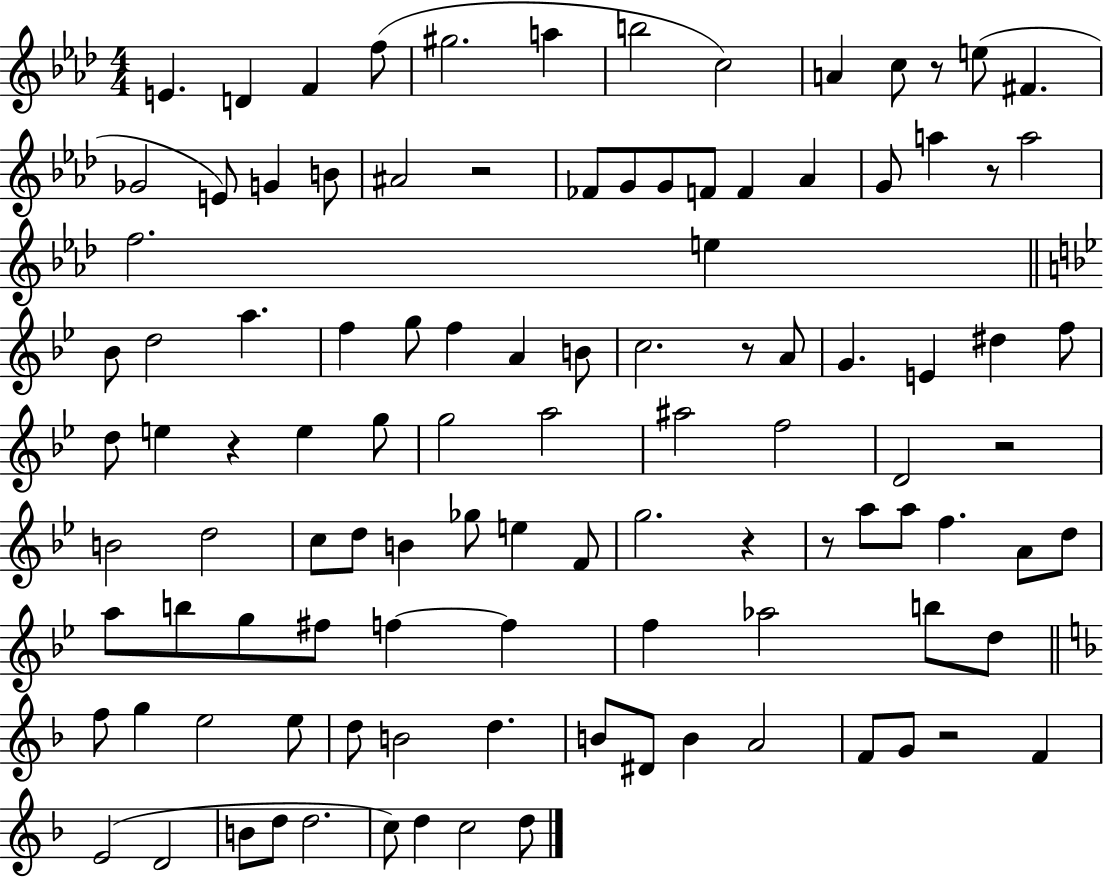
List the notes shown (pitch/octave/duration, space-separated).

E4/q. D4/q F4/q F5/e G#5/h. A5/q B5/h C5/h A4/q C5/e R/e E5/e F#4/q. Gb4/h E4/e G4/q B4/e A#4/h R/h Fb4/e G4/e G4/e F4/e F4/q Ab4/q G4/e A5/q R/e A5/h F5/h. E5/q Bb4/e D5/h A5/q. F5/q G5/e F5/q A4/q B4/e C5/h. R/e A4/e G4/q. E4/q D#5/q F5/e D5/e E5/q R/q E5/q G5/e G5/h A5/h A#5/h F5/h D4/h R/h B4/h D5/h C5/e D5/e B4/q Gb5/e E5/q F4/e G5/h. R/q R/e A5/e A5/e F5/q. A4/e D5/e A5/e B5/e G5/e F#5/e F5/q F5/q F5/q Ab5/h B5/e D5/e F5/e G5/q E5/h E5/e D5/e B4/h D5/q. B4/e D#4/e B4/q A4/h F4/e G4/e R/h F4/q E4/h D4/h B4/e D5/e D5/h. C5/e D5/q C5/h D5/e